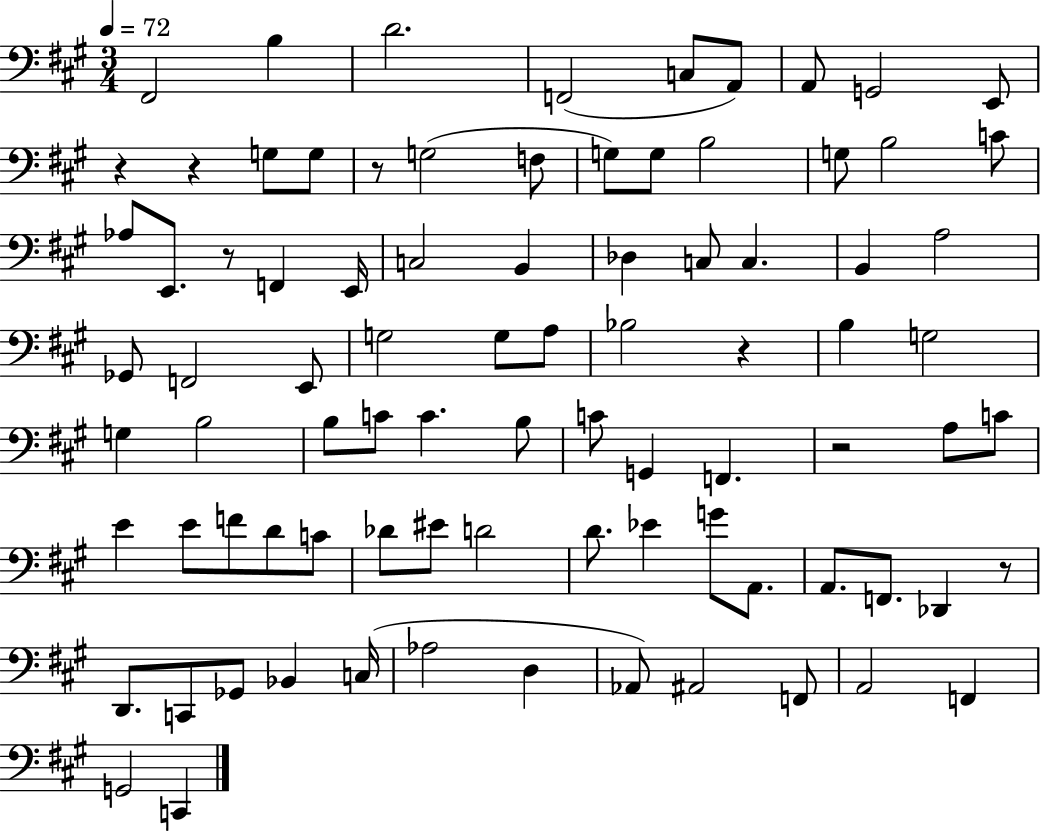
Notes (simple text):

F#2/h B3/q D4/h. F2/h C3/e A2/e A2/e G2/h E2/e R/q R/q G3/e G3/e R/e G3/h F3/e G3/e G3/e B3/h G3/e B3/h C4/e Ab3/e E2/e. R/e F2/q E2/s C3/h B2/q Db3/q C3/e C3/q. B2/q A3/h Gb2/e F2/h E2/e G3/h G3/e A3/e Bb3/h R/q B3/q G3/h G3/q B3/h B3/e C4/e C4/q. B3/e C4/e G2/q F2/q. R/h A3/e C4/e E4/q E4/e F4/e D4/e C4/e Db4/e E#4/e D4/h D4/e. Eb4/q G4/e A2/e. A2/e. F2/e. Db2/q R/e D2/e. C2/e Gb2/e Bb2/q C3/s Ab3/h D3/q Ab2/e A#2/h F2/e A2/h F2/q G2/h C2/q